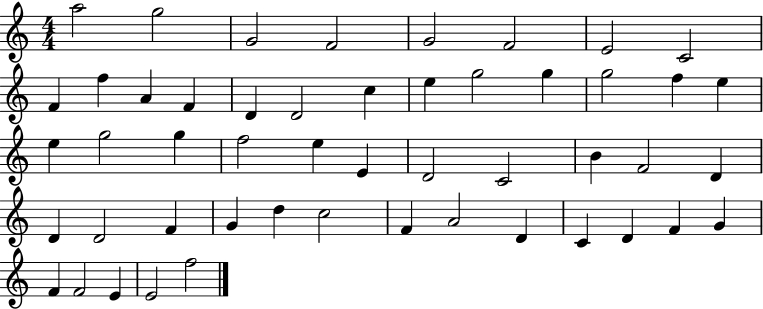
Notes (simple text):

A5/h G5/h G4/h F4/h G4/h F4/h E4/h C4/h F4/q F5/q A4/q F4/q D4/q D4/h C5/q E5/q G5/h G5/q G5/h F5/q E5/q E5/q G5/h G5/q F5/h E5/q E4/q D4/h C4/h B4/q F4/h D4/q D4/q D4/h F4/q G4/q D5/q C5/h F4/q A4/h D4/q C4/q D4/q F4/q G4/q F4/q F4/h E4/q E4/h F5/h